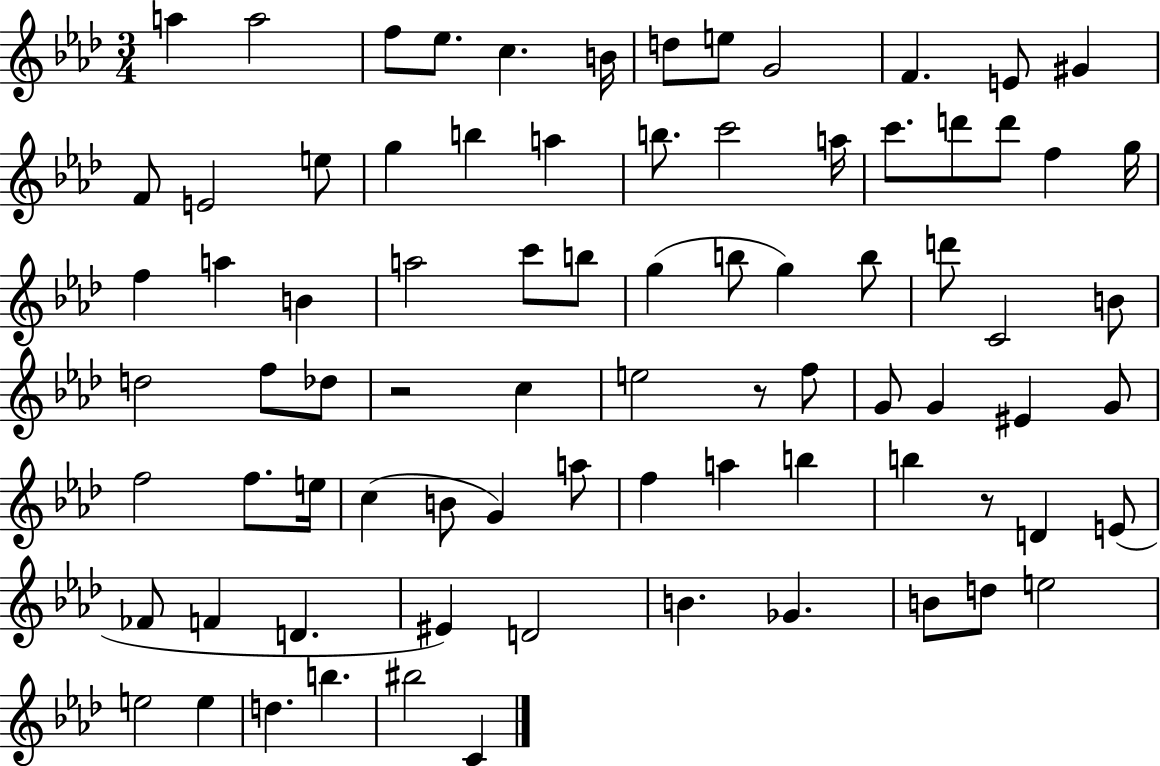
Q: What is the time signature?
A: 3/4